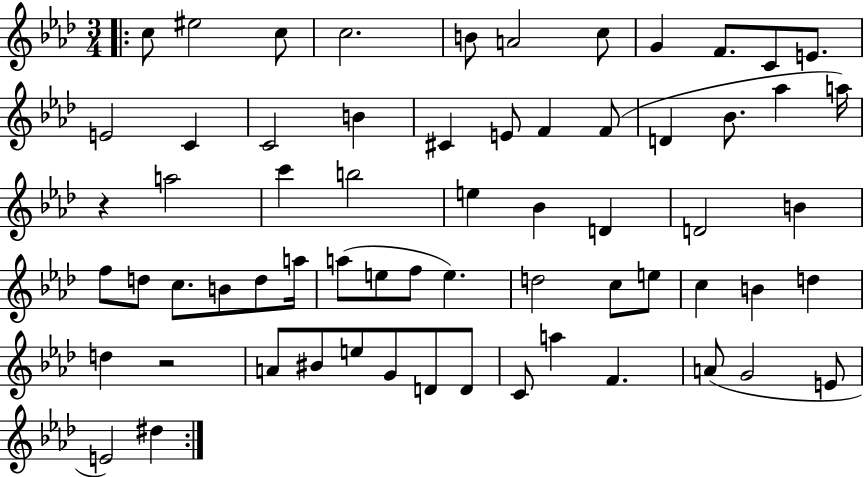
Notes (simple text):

C5/e E#5/h C5/e C5/h. B4/e A4/h C5/e G4/q F4/e. C4/e E4/e. E4/h C4/q C4/h B4/q C#4/q E4/e F4/q F4/e D4/q Bb4/e. Ab5/q A5/s R/q A5/h C6/q B5/h E5/q Bb4/q D4/q D4/h B4/q F5/e D5/e C5/e. B4/e D5/e A5/s A5/e E5/e F5/e E5/q. D5/h C5/e E5/e C5/q B4/q D5/q D5/q R/h A4/e B#4/e E5/e G4/e D4/e D4/e C4/e A5/q F4/q. A4/e G4/h E4/e E4/h D#5/q